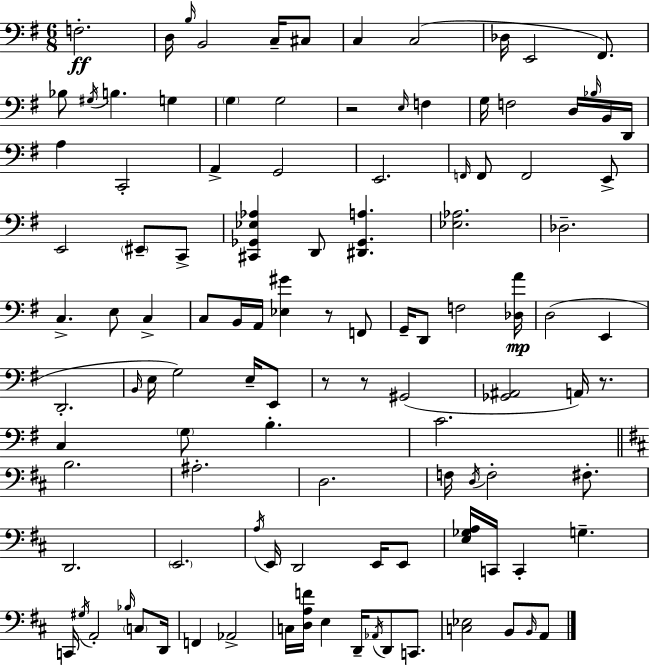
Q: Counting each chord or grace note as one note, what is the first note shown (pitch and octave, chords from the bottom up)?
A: F3